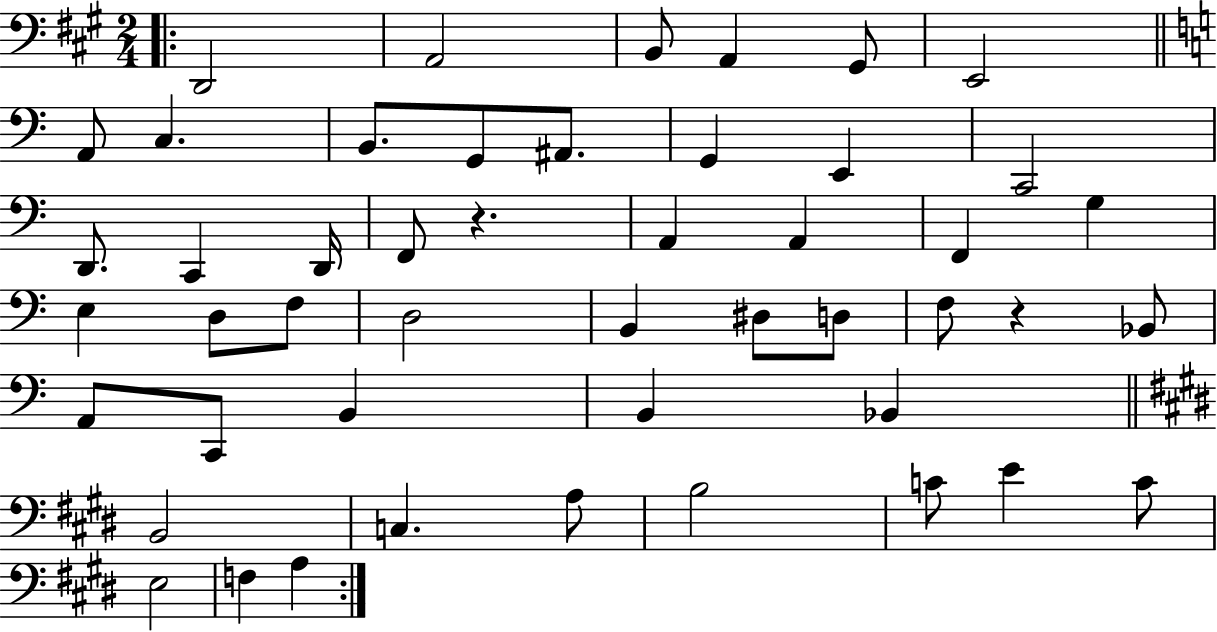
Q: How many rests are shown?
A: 2